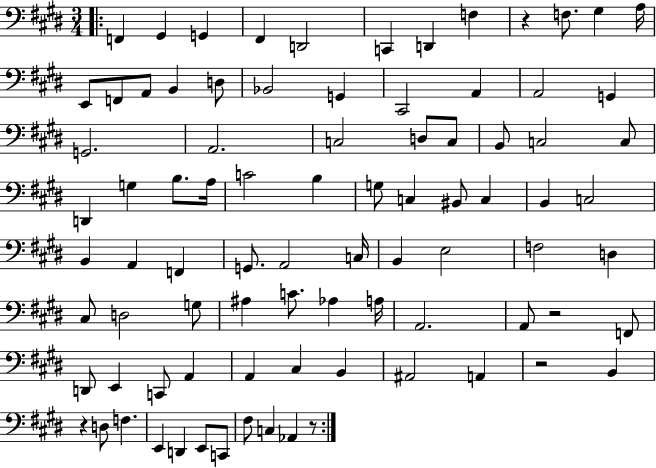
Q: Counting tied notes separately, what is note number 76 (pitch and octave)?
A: D2